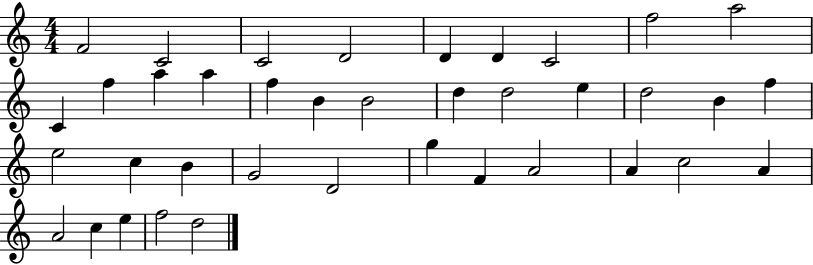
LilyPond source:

{
  \clef treble
  \numericTimeSignature
  \time 4/4
  \key c \major
  f'2 c'2 | c'2 d'2 | d'4 d'4 c'2 | f''2 a''2 | \break c'4 f''4 a''4 a''4 | f''4 b'4 b'2 | d''4 d''2 e''4 | d''2 b'4 f''4 | \break e''2 c''4 b'4 | g'2 d'2 | g''4 f'4 a'2 | a'4 c''2 a'4 | \break a'2 c''4 e''4 | f''2 d''2 | \bar "|."
}